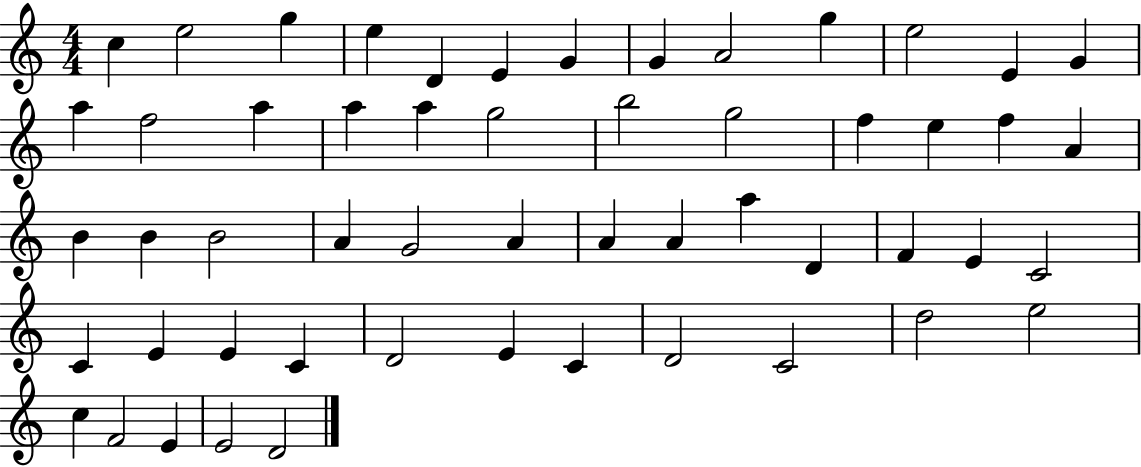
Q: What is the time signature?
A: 4/4